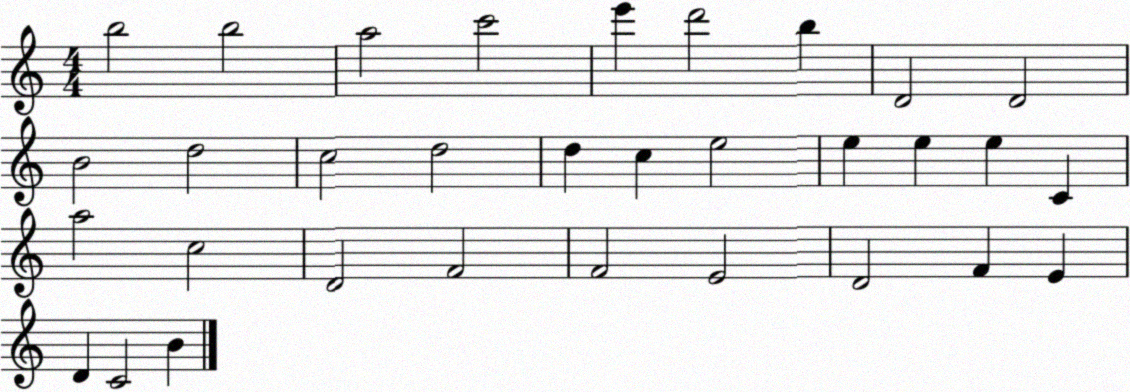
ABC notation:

X:1
T:
M:4/4
L:1/8
K:C
b4 b4 | a4 c'4 | e'2 d'4 b2 | D4 D4 |
B4 d4 | c4 d4 | d2 c2 e4 | e2 e2 e2 C2 |
a4 c4 | D4 F4 | F4 E4 | D4 F2 E2 |
D2 C4 B2 |]